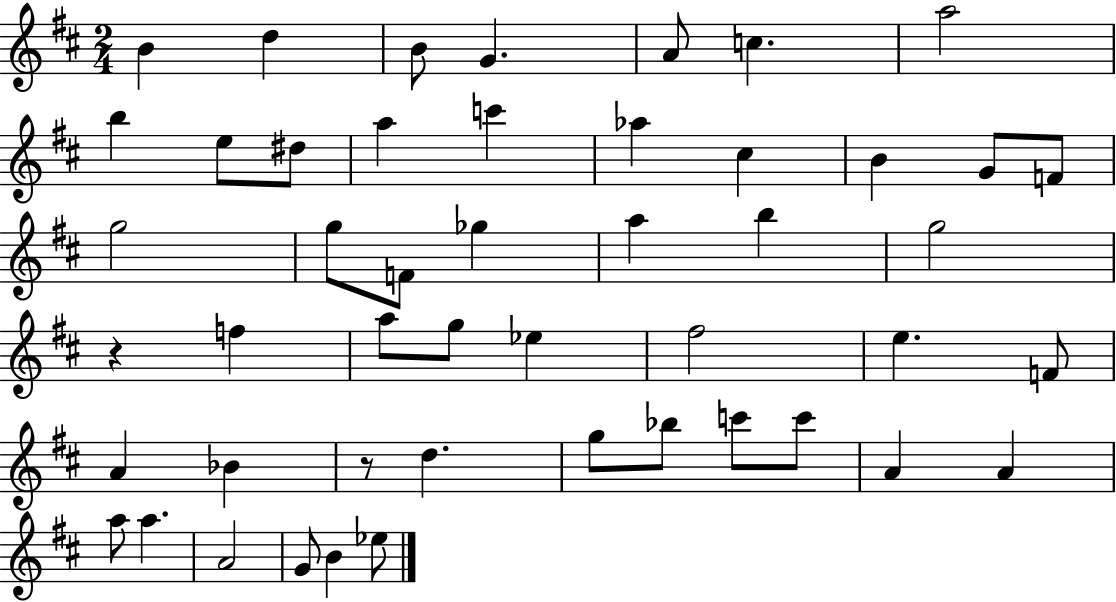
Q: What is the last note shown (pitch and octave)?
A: Eb5